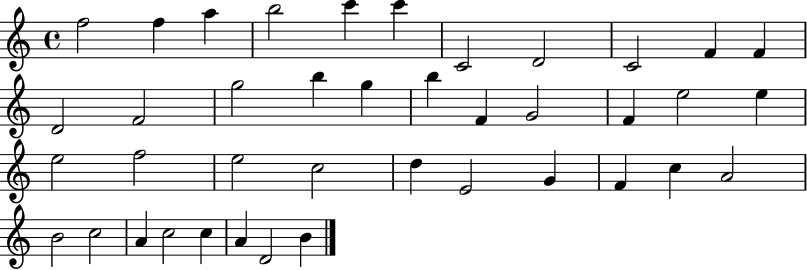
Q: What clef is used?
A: treble